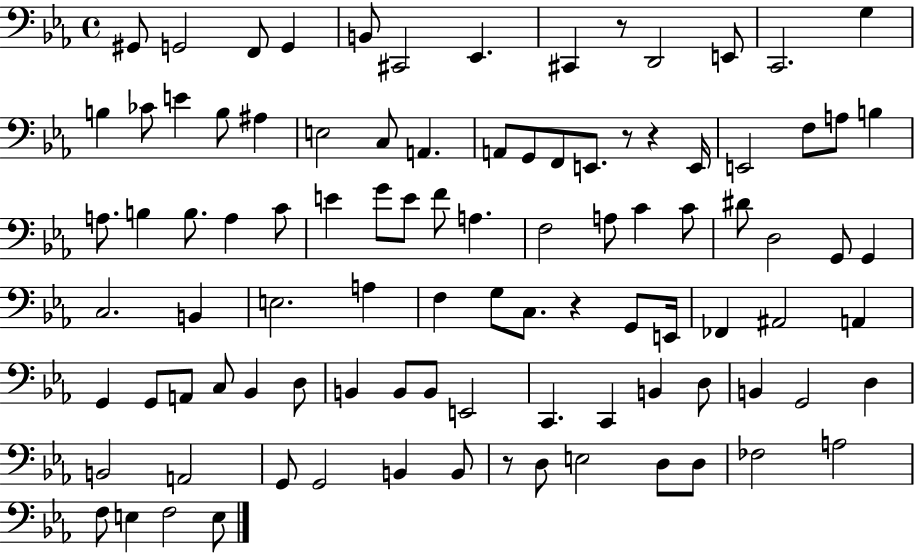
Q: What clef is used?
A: bass